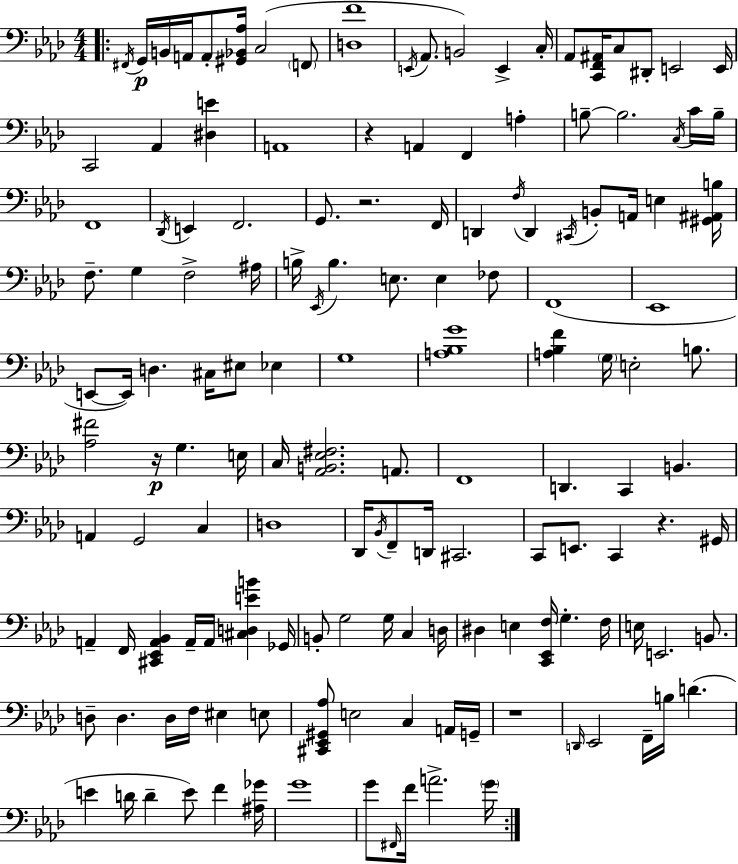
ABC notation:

X:1
T:
M:4/4
L:1/8
K:Ab clef=bass
|: {/^F,,/2} !p!G,,/2 =B,,/2 =A,,/2 .=A,, [^G,,_B,,_A,]/2 (C,4 =F,, | [=D,F]8 | {/=E,,/2} A,,3/2 =B,,4) !accent!=E,,2 .C,/2 | A,, [C,,F,,^A,,]/2 C, .^D,, =E,,4 =E,,/2 |
C,,4 A,,2 [^D,=E]2 | =A,,8 | z2 =A,,2 F,,2 .=A,2 | !tenuto!=B,- =B,6 {/C,/2} C/2 !tenuto!=B,/2 |
F,,8 | {/D,,/2} =E,,2 F,,6 | G,,3/2 z6 F,,/2 | =D,,2 {/F,/2} =D,,2 {/^C,,/2} .=B,, =A,,/2 =E,2 [^G,,^A,,=B,]/2 |
!tenuto!F,3/2 G,2 !accent!F,4 ^A,/2 | !accent!=B,/2 {/E,,/2} =B,3 =E,3/2 =E,2 _F, | (F,,8 | E,,8 |
=E,,- =E,,/2) =D,3 ^C,/2 ^E, _E,2 | G,8 | [=A,B,G]8 | [=A,B,F]2 G,/2 .=E,4 =B,3/2 |
[A,^F]4 !p!z/2 G,3 =E,/2 | C,/2 [A,,=B,,E,^F,]6 =A,,3/2 | F,,8 | =D,,3 C,,2 =B,,3 |
=A,,2 G,,4 C,2 | =D,8 | D,,/2 {/B,,/2} !tenuto!F,, =D,,/2 ^C,,6 | C,, =E,,3/2 C,,2 z3 ^G,,/2 |
!tenuto!=A,,2 F,,/2 [^C,,E,,=A,,B,,]2 !tenuto!=A,,/2 =A,,/2 [^C,=D,=E=B]2 _G,,/2 | .=B,, G,4 G,/2 C,2 =D,/2 | ^D,2 =E,2 [C,,_E,,F,]/2 .G,3 F,/2 | =E,/2 =E,,6 =B,,3/2 |
!tenuto!=D, =D,3 =D,/2 F,/2 ^E,2 =E, | [^C,,E,,^G,,A,] =E,4 =C,2 =A,,/2 !tenuto!=G,,/2 | z8 | {=D,,/2} E,,4 !tenuto!F,,/2 =B,/2 (=D3 |
=E2 =D/2 !tenuto!=D2 =E) F2 [^A,_G]/2 | G8 | G {^F,,/2} =F/2 !accent!=A6 G/2 :|